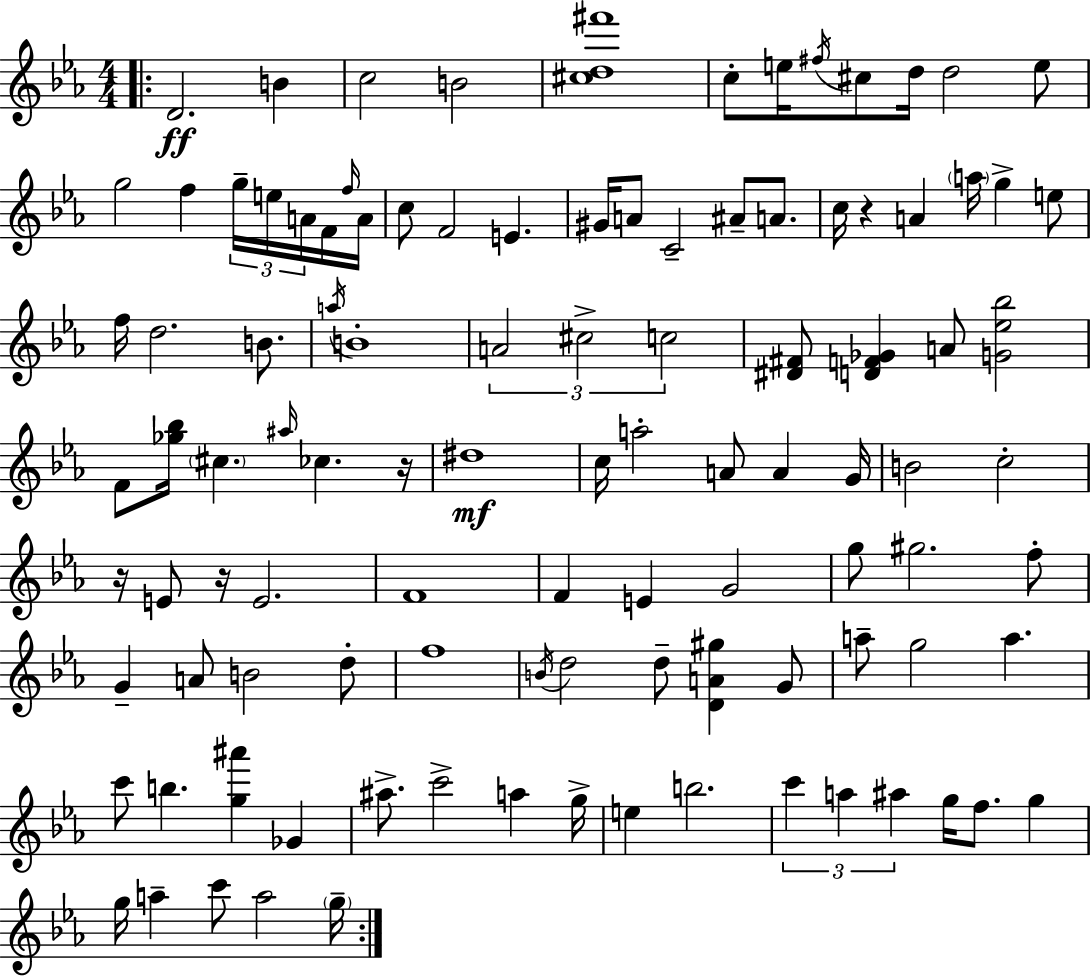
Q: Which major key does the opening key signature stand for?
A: Eb major